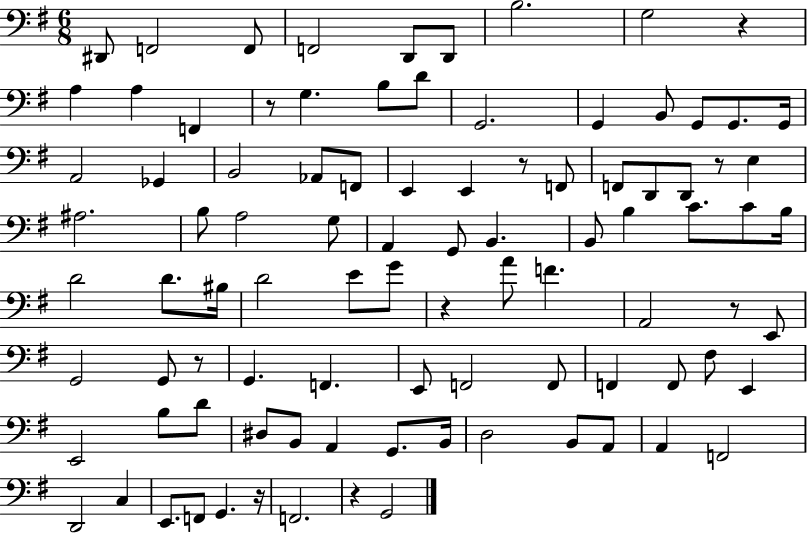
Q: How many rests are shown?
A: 9